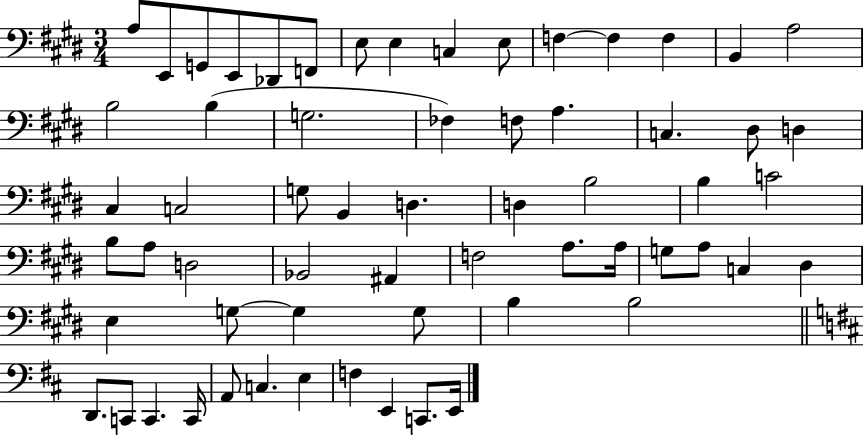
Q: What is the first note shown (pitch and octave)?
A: A3